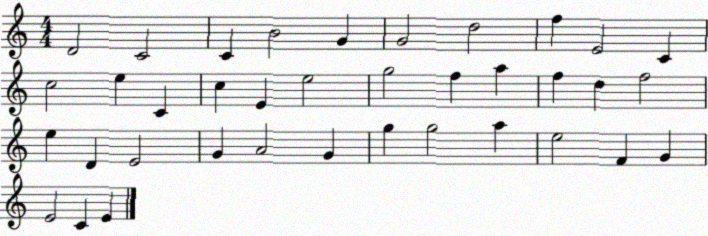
X:1
T:
M:4/4
L:1/8
K:C
D4 C4 | C2 B4 G2 | G4 d4 | f2 E4 C2 |
c4 e2 C2 | c2 E2 e4 | g4 f2 a2 | f2 d2 f4 |
e2 D2 E4 | G2 A4 G2 | g2 g4 a2 | e4 F2 G2 |
E4 C2 E2 |]